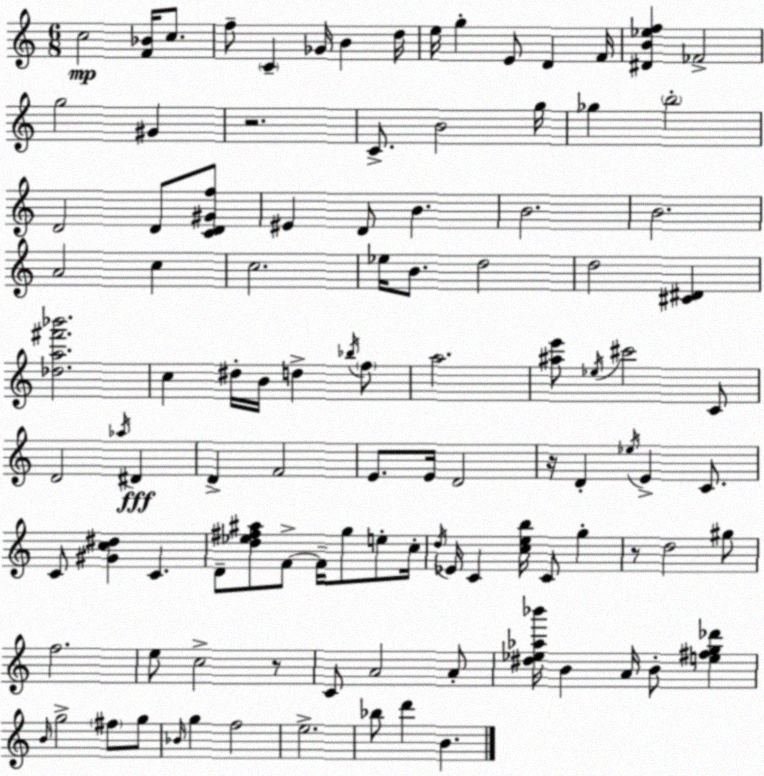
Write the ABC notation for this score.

X:1
T:
M:6/8
L:1/8
K:Am
!mp!c4 [F_B]/2 c3/2 | !tenuto!f !tenuto!C2 _G/2 B2 d/2 | e/2 .g2 E D2 F/2 | [^DB_ef]2 !accent!_F4 |
g4 ^G2 | z6 | !accent!C3/2 B4 g/2 | _g2 .b4 |
D4 D [CD^Gf] | ^E2 D B3 | B6 | B6 |
A4 c2 | c6 | _e/2 B3/2 d4 | d4 [^C^D]2 |
[_da^f'_b']6 | c2 .^d/2 B/2 !accent!=d2 {/_b/2} f | a6 | [^ae'] {/_e/2} ^c'4 =C |
D4 {/_a/2} !fff!^D2 | !accent!D2 F4 | E3/2 E/2 D4 | z/2 .D2 {/_e/2} !accent!=E2 C3/2 |
C [^Gc^d]2 C3 | !tenuto!D [d_e^f^a] !accent!=F- !tenuto!=F/2 g .=e .c/2 | {/d/2} _E/2 C2 [c=eb]/2 C .g2 | z d4 ^g |
f6 | e !accent!c4 z | C A4 .A | [^d_e_a_b']/2 =B2 =A/2 .=B [=e^fg_d']2 |
{B/2} !accent!g4 ^f g | {_B/2} g2 f4 | !accent!e6 | _b d'2 =B3 |]